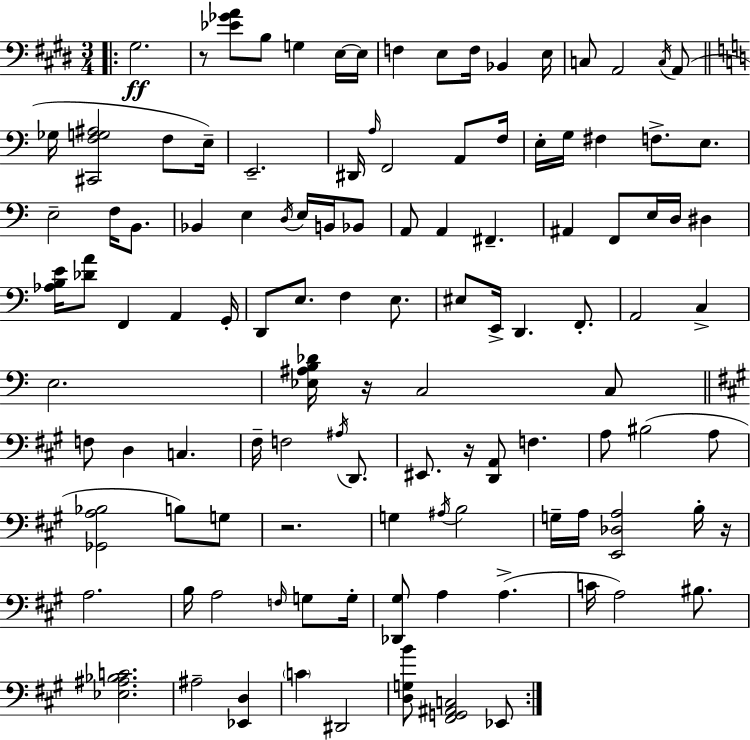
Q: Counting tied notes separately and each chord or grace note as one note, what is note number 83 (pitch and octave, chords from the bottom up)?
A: G3